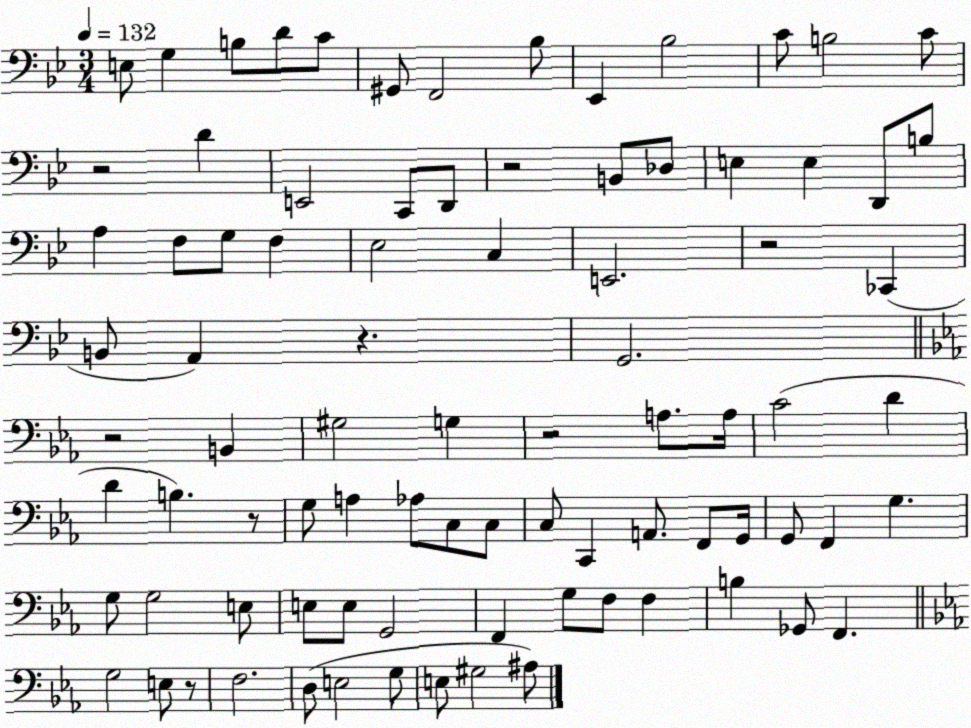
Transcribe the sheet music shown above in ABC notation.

X:1
T:
M:3/4
L:1/8
Q:1/4=132
K:Bb clef=bass
=E, G,2 =B, D C | ^G,, F,,4 B, | E,,2 B,4 | C =B,4 C |
z4 D2 | =E,,4 C,, D,, | z4 =B,, _D, | =E,2 =E,2 D,, =B, |
A,2 F, G, F,2 | E,4 C,2 | =E,,6 | z4 (_C,,2 |
=B,, A,,2) z3 | G,,6 ||
K:Cm clef=bass
z4 =B,,2 | ^G,4 =G,2 | z4 =A,3/2 =A,/2 | (C4 D2 |
D2 =B,3) z | G, =A,2 _A, C, C, | C, C,,2 =A,,3/2 F,, G,,/2 | G,, F,,2 G,3 |
G, G,4 =E, | =E, =E, G,,4 | F,,2 G, F, F,2 | =B,2 _G,, F,,3 ||
K:Eb clef=bass
G,4 =E, z | F,6 | (D, =E,4 G, | =E, ^G,4 ^A,) |]